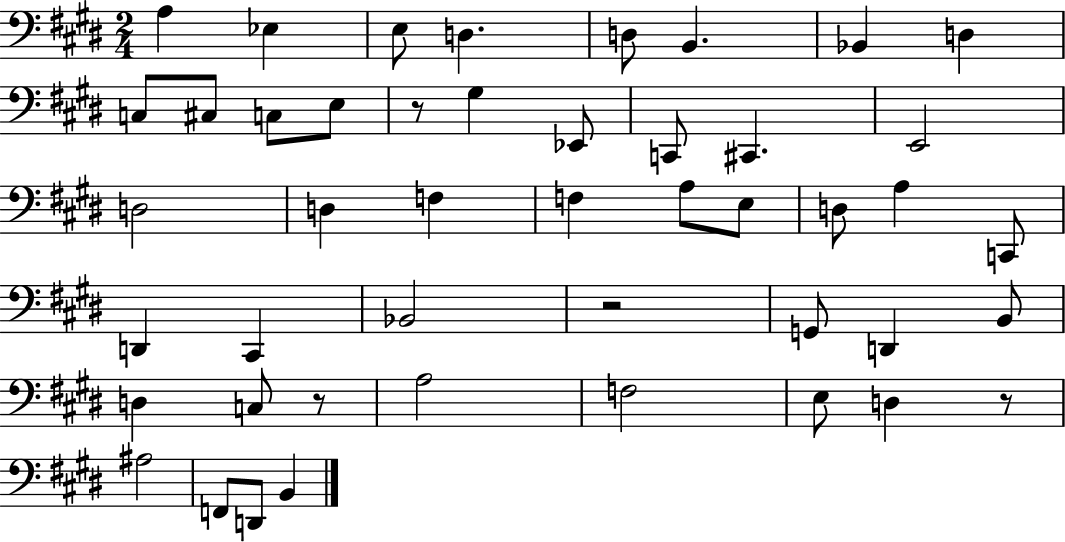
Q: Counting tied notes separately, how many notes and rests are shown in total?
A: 46